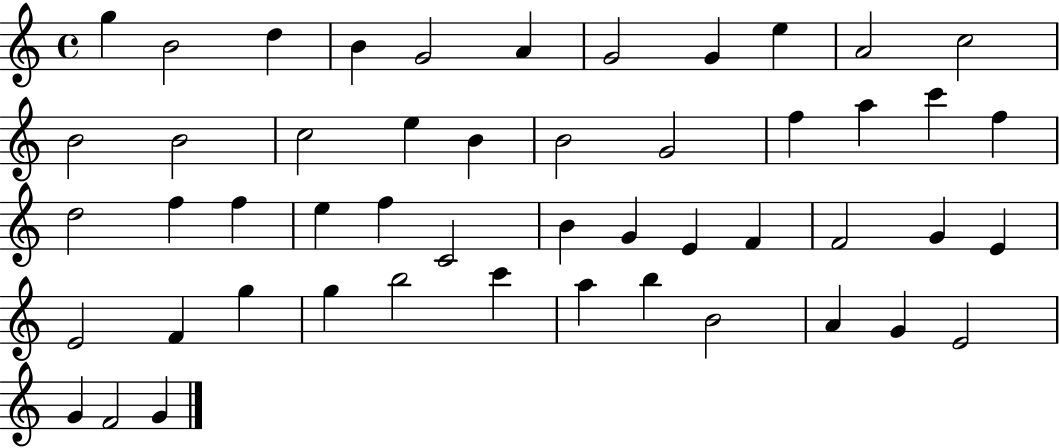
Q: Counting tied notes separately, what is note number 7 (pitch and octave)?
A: G4